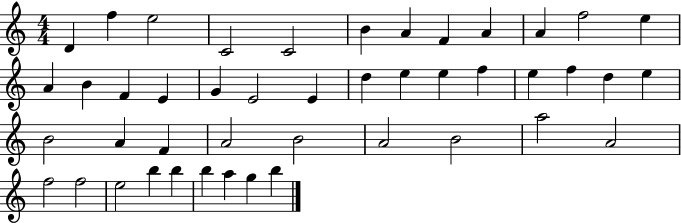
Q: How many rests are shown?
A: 0